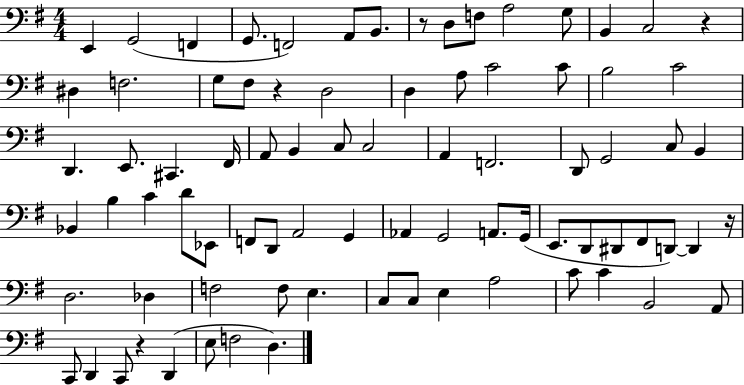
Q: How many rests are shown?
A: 5